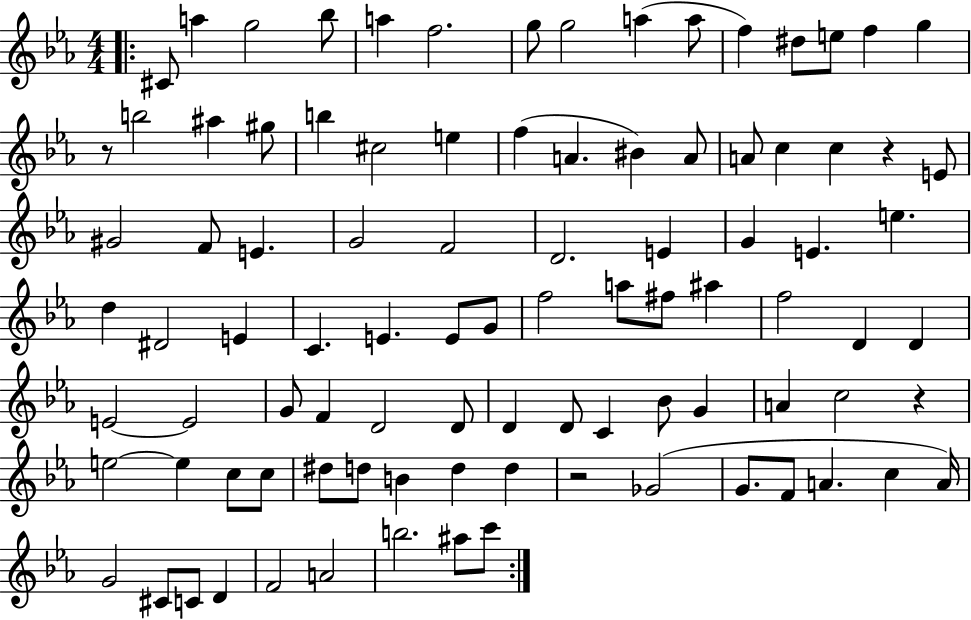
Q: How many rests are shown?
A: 4